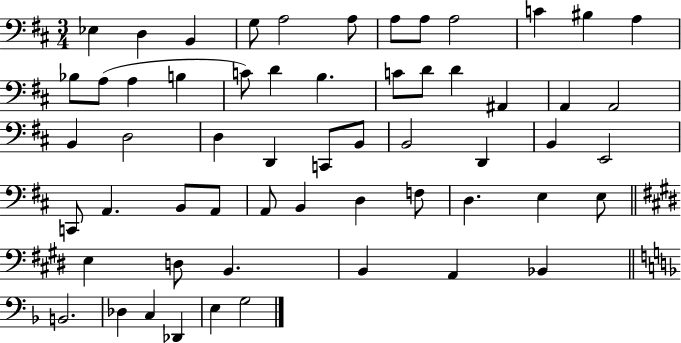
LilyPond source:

{
  \clef bass
  \numericTimeSignature
  \time 3/4
  \key d \major
  ees4 d4 b,4 | g8 a2 a8 | a8 a8 a2 | c'4 bis4 a4 | \break bes8 a8( a4 b4 | c'8) d'4 b4. | c'8 d'8 d'4 ais,4 | a,4 a,2 | \break b,4 d2 | d4 d,4 c,8 b,8 | b,2 d,4 | b,4 e,2 | \break c,8 a,4. b,8 a,8 | a,8 b,4 d4 f8 | d4. e4 e8 | \bar "||" \break \key e \major e4 d8 b,4. | b,4 a,4 bes,4 | \bar "||" \break \key f \major b,2. | des4 c4 des,4 | e4 g2 | \bar "|."
}